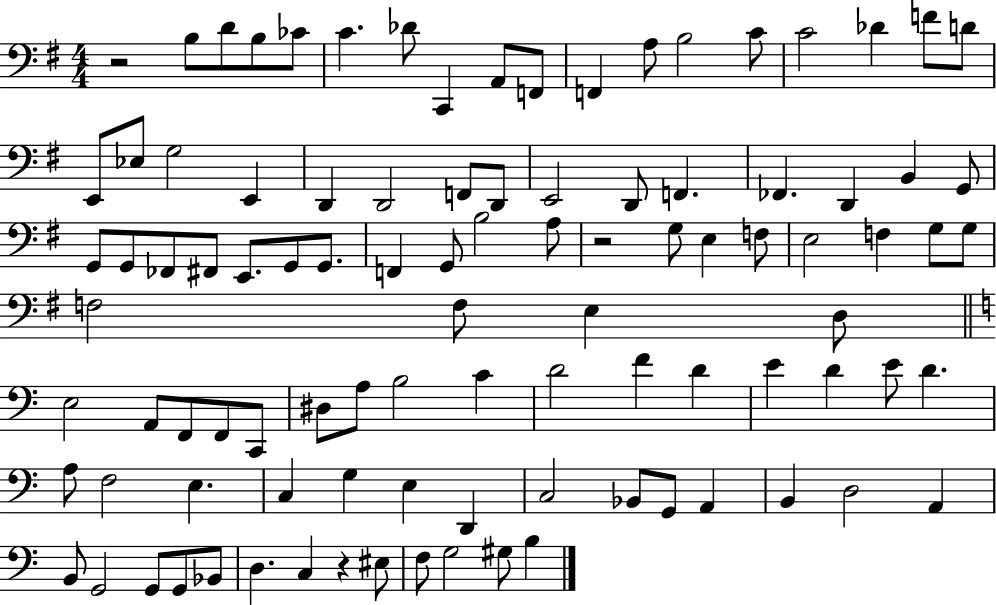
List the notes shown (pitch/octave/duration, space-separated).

R/h B3/e D4/e B3/e Cb4/e C4/q. Db4/e C2/q A2/e F2/e F2/q A3/e B3/h C4/e C4/h Db4/q F4/e D4/e E2/e Eb3/e G3/h E2/q D2/q D2/h F2/e D2/e E2/h D2/e F2/q. Fb2/q. D2/q B2/q G2/e G2/e G2/e Fb2/e F#2/e E2/e. G2/e G2/e. F2/q G2/e B3/h A3/e R/h G3/e E3/q F3/e E3/h F3/q G3/e G3/e F3/h F3/e E3/q D3/e E3/h A2/e F2/e F2/e C2/e D#3/e A3/e B3/h C4/q D4/h F4/q D4/q E4/q D4/q E4/e D4/q. A3/e F3/h E3/q. C3/q G3/q E3/q D2/q C3/h Bb2/e G2/e A2/q B2/q D3/h A2/q B2/e G2/h G2/e G2/e Bb2/e D3/q. C3/q R/q E#3/e F3/e G3/h G#3/e B3/q